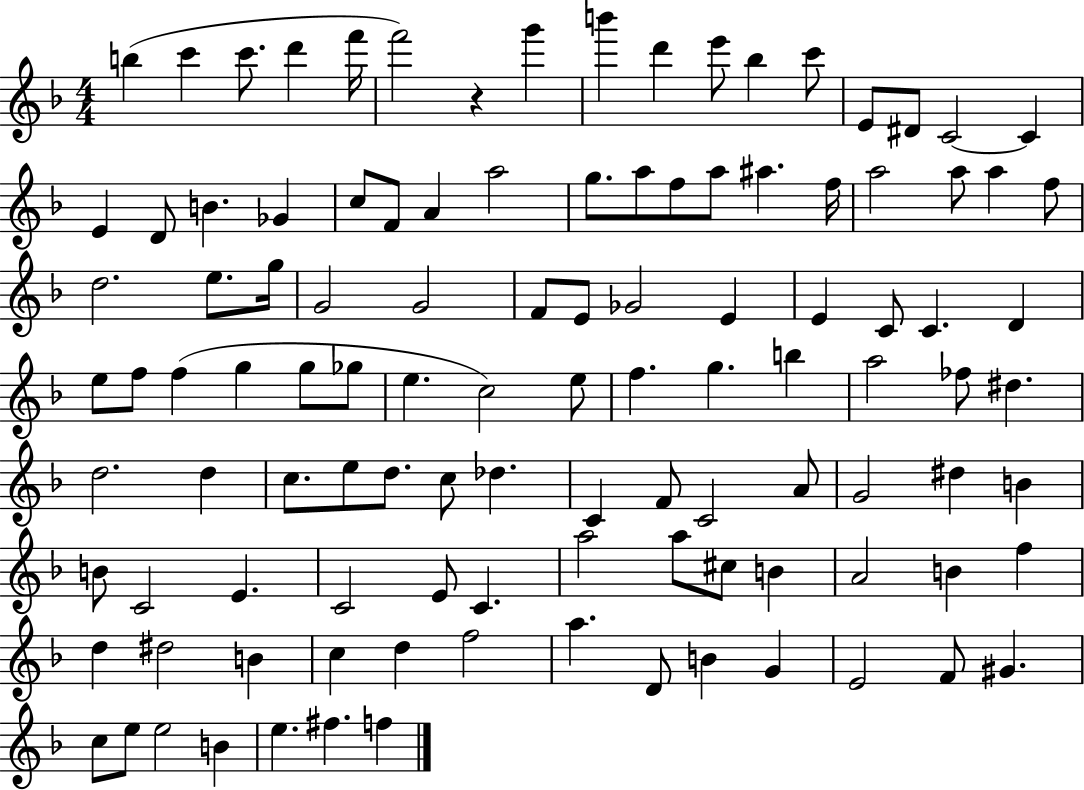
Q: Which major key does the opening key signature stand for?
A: F major